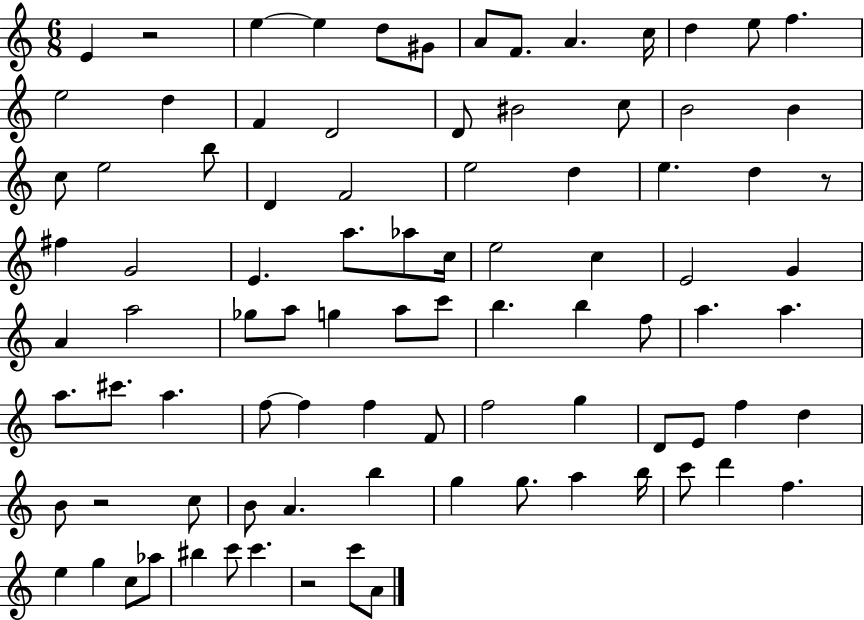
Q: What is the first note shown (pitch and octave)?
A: E4